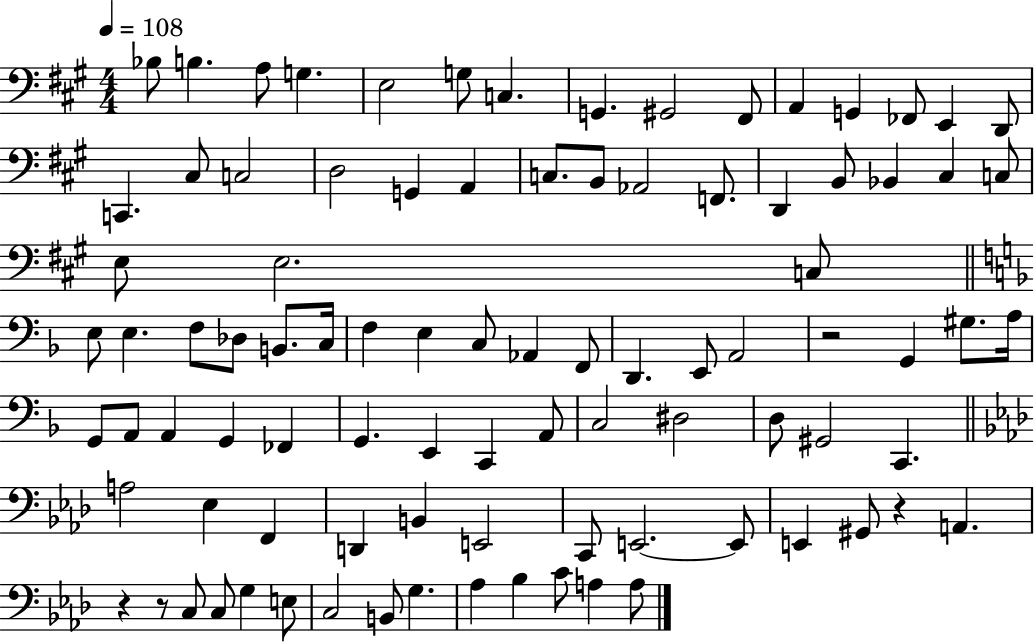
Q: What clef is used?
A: bass